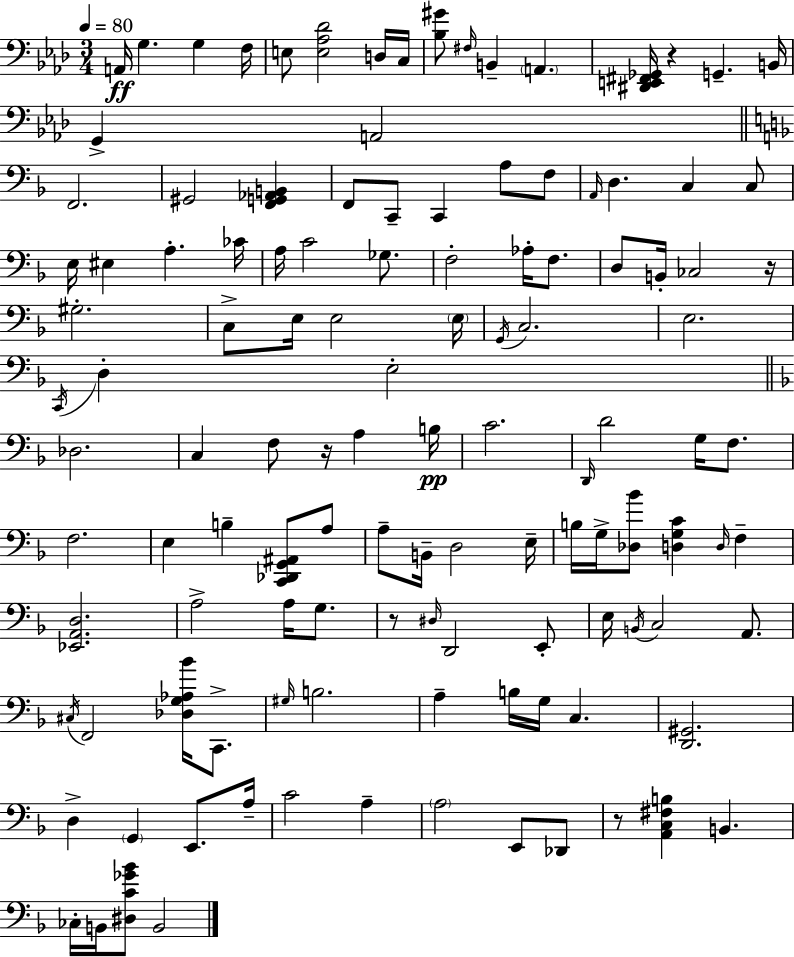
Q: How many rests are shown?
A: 5